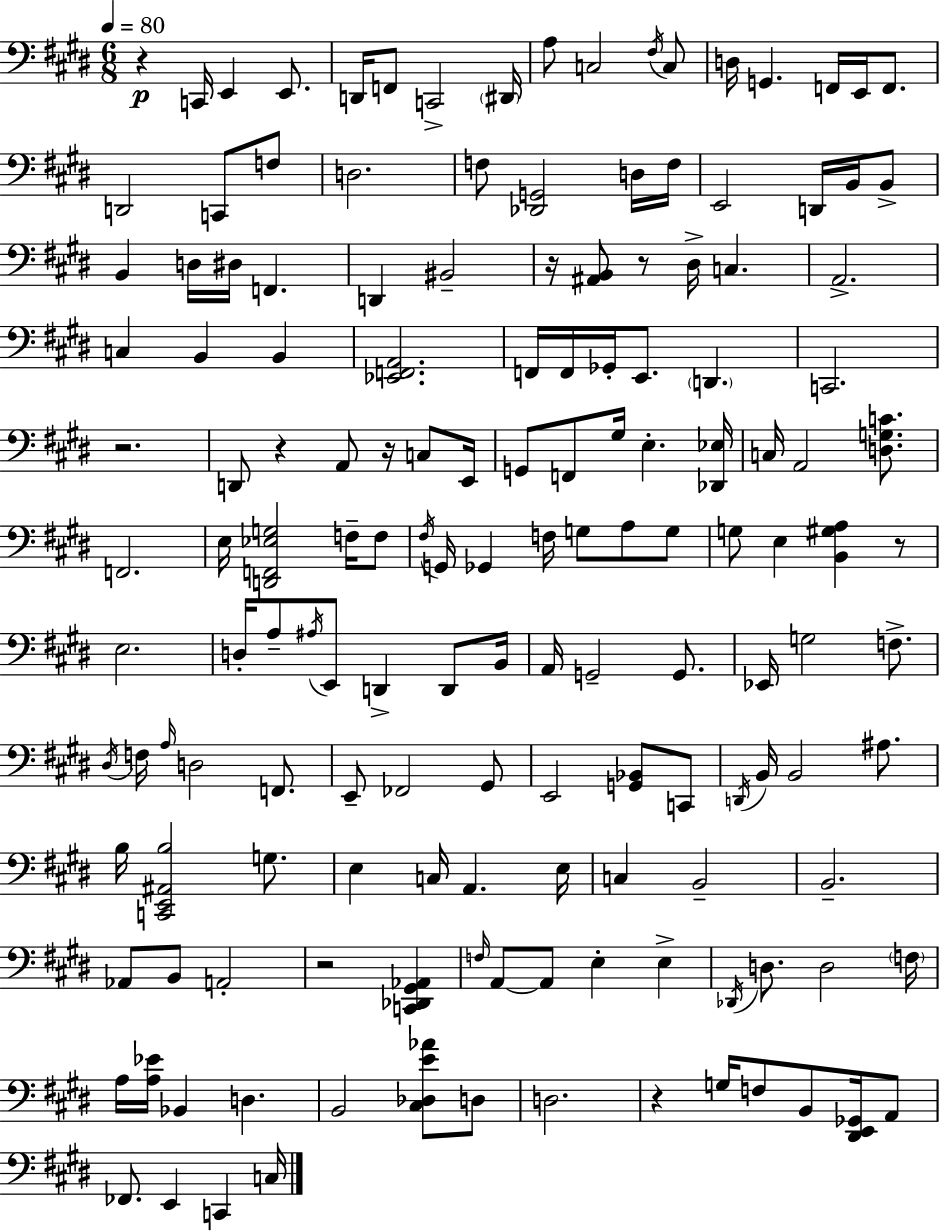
X:1
T:
M:6/8
L:1/8
Q:1/4=80
K:E clef=bass
!p!z2 =C,,/2 E,,2 E,,3/2 | =D,,/2 =F,, !accent!=C,,4 ^D,,/2 | A, =C,4 {/F,/2} =C, | =D,/2 =G,,3 =F,,/2 E,,/2 =F,,3/2 |
=D,,4 =C,, =F, | =D,6 | =F, [_D,,=G,,]4 =D,/2 =F,/2 | E,,4 =D,,/2 B,,/2 !accent!B,, |
B,,2 =D,/2 ^D,/2 =F,,3 | =D,,2 !tenuto!^B,,4 | z/2 [^A,,B,,] z !accent!D,/2 =C,3 | !accent!A,,6 |
=C,2 B,,2 B,,2 | [_E,,=F,,A,,]6 | =F,,/2 =F,,/2 ._G,,/2 E,,3/2 =D,,3 | =C,,6 |
z6 | =D,, z2 A,, z/2 =C, E,,/2 | =G,, =F,, ^G,/2 .E,3 [_D,,_E,]/2 | =C,/2 A,,4 [=D,=G,=C]3/2 |
=F,,6 | E,/2 [=D,,=F,,_E,=G,]4 !tenuto!=F,/2 =F, | {/F,/2} =G,,/2 _G,,2 =F,/2 =G, A, =G, | =G, E,2 [B,,^G,A,]2 z |
E,6 | .=D,/2 !tenuto!A, {/^A,/2} E,, !accent!=D,,2 =D,, B,,/2 | A,,/2 !tenuto!=G,,4 =G,,3/2 | _E,,/2 =G,4 !accent!=F,3/2 |
{/D,/2} =F,/2 {A,/2} =D,4 =F,,3/2 | !tenuto!E,, _F,,4 G,, | E,,4 [=G,,_B,,] =C,, | {/=D,,/2} B,,/2 B,,4 ^A,3/2 |
B,/2 [=C,,E,,^A,,B,]4 =G,3/2 | E,2 =C,/2 A,,3 E,/2 | =C,2 !tenuto!B,,4 | !tenuto!B,,6 |
_A,, B,, .=A,,4 | z4 [=C,,_D,,G,,_A,,]2 | {=F,/2} A,,- A,, .E,2 !accent!E,2 | {/_D,,/2} =D,3/2 =D,4 =F,/2 |
A,/2 [A,_E]/2 _B,,2 =D,3 | B,,4 [C,_D,E_A] =D, | =D,6 | z2 =G,/2 =F, B,, [D,,E,,_G,,]/2 A,, |
_F,,3/2 E,,2 =C,,2 =C,/2 |]